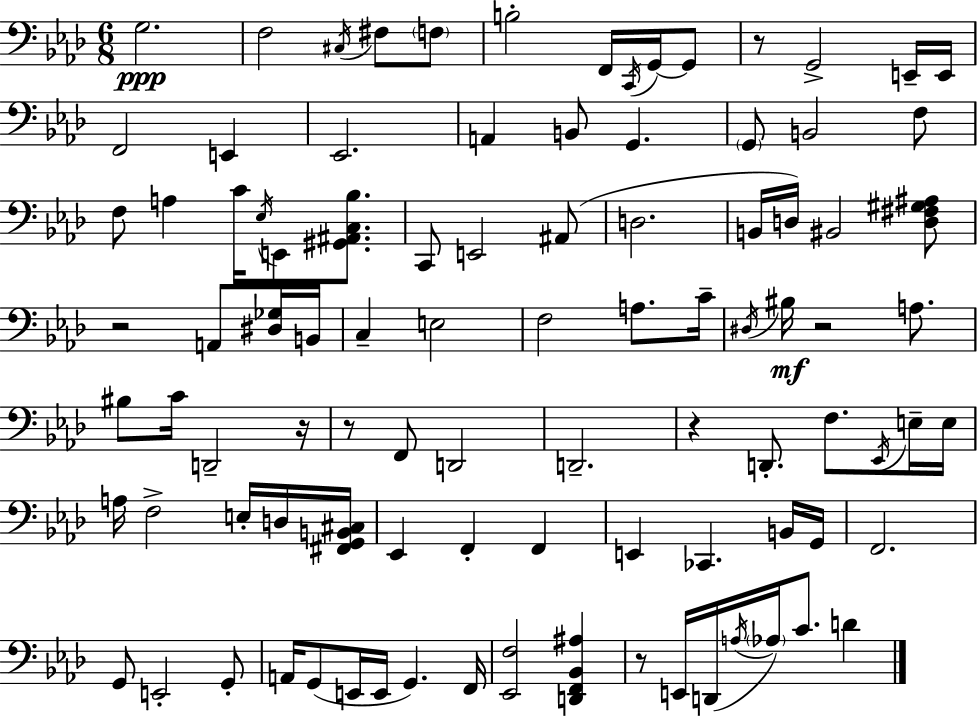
{
  \clef bass
  \numericTimeSignature
  \time 6/8
  \key aes \major
  g2.\ppp | f2 \acciaccatura { cis16 } fis8 \parenthesize f8 | b2-. f,16 \acciaccatura { c,16 } g,16~ g,8 | r8 g,2-> e,16-- e,16 | \break f,2 e,4 | ees,2. | a,4 b,8 g,4. | \parenthesize g,8 b,2 f8 | \break f8 a4 c'16 \acciaccatura { ees16 } e,8 <gis, ais, c bes>8. | c,8 e,2 ais,8( | d2. | b,16 d16) bis,2 <d fis gis ais>8 | \break r2 a,8 <dis ges>16 b,16 | c4-- e2 | f2 a8. c'16-- | \acciaccatura { dis16 } bis16\mf r2 a8. | \break bis8 c'16 d,2-- r16 | r8 f,8 d,2 | d,2.-- | r4 d,8.-. f8. \acciaccatura { ees,16 } e16-- e16 | \break a16 f2-> e16-. d16 <fis, g, b, cis>16 | ees,4 f,4-. f,4 | e,4 ces,4. b,16 g,16 | f,2. | \break g,8 e,2-. g,8-. | a,16 g,8( e,16 e,16 g,4.) f,16 | <ees, f>2 <d, f, bes, ais>4 | r8 e,16 d,16( \acciaccatura { a16 } \parenthesize aes16) c'8. d'4 | \break \bar "|."
}